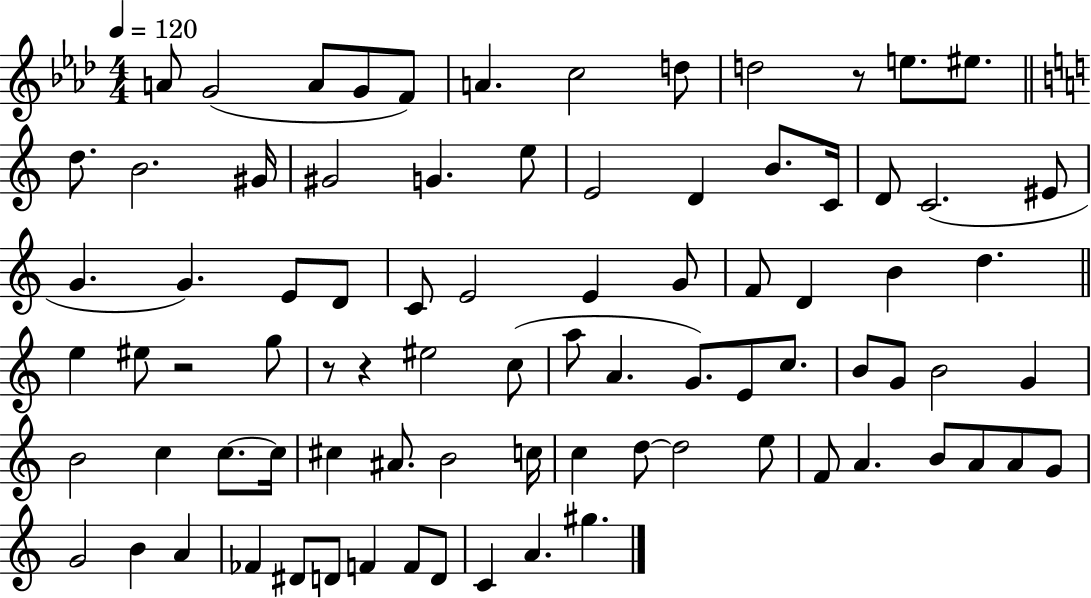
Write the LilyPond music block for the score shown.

{
  \clef treble
  \numericTimeSignature
  \time 4/4
  \key aes \major
  \tempo 4 = 120
  a'8 g'2( a'8 g'8 f'8) | a'4. c''2 d''8 | d''2 r8 e''8. eis''8. | \bar "||" \break \key a \minor d''8. b'2. gis'16 | gis'2 g'4. e''8 | e'2 d'4 b'8. c'16 | d'8 c'2.( eis'8 | \break g'4. g'4.) e'8 d'8 | c'8 e'2 e'4 g'8 | f'8 d'4 b'4 d''4. | \bar "||" \break \key a \minor e''4 eis''8 r2 g''8 | r8 r4 eis''2 c''8( | a''8 a'4. g'8.) e'8 c''8. | b'8 g'8 b'2 g'4 | \break b'2 c''4 c''8.~ c''16 | cis''4 ais'8. b'2 c''16 | c''4 d''8~ d''2 e''8 | f'8 a'4. b'8 a'8 a'8 g'8 | \break g'2 b'4 a'4 | fes'4 dis'8 d'8 f'4 f'8 d'8 | c'4 a'4. gis''4. | \bar "|."
}